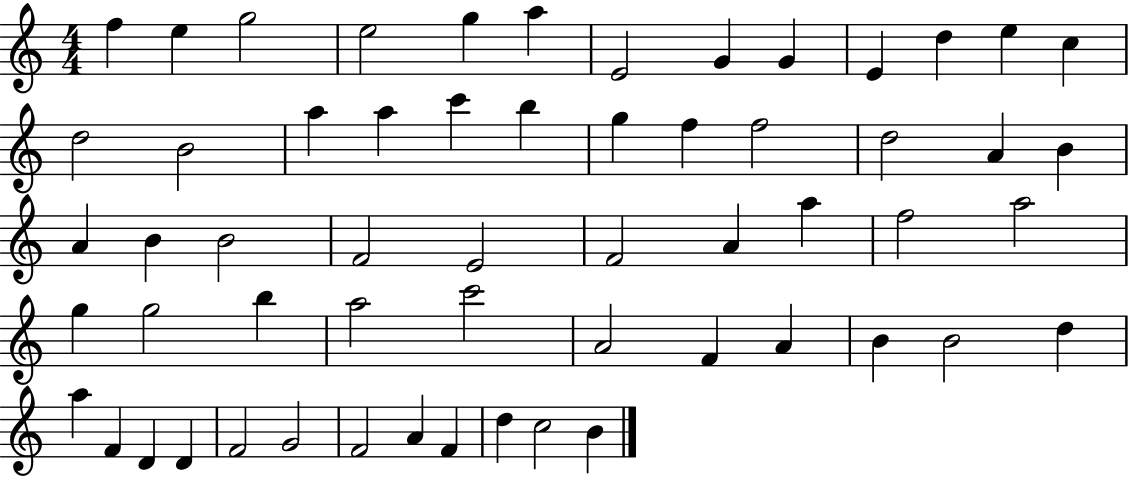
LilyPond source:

{
  \clef treble
  \numericTimeSignature
  \time 4/4
  \key c \major
  f''4 e''4 g''2 | e''2 g''4 a''4 | e'2 g'4 g'4 | e'4 d''4 e''4 c''4 | \break d''2 b'2 | a''4 a''4 c'''4 b''4 | g''4 f''4 f''2 | d''2 a'4 b'4 | \break a'4 b'4 b'2 | f'2 e'2 | f'2 a'4 a''4 | f''2 a''2 | \break g''4 g''2 b''4 | a''2 c'''2 | a'2 f'4 a'4 | b'4 b'2 d''4 | \break a''4 f'4 d'4 d'4 | f'2 g'2 | f'2 a'4 f'4 | d''4 c''2 b'4 | \break \bar "|."
}